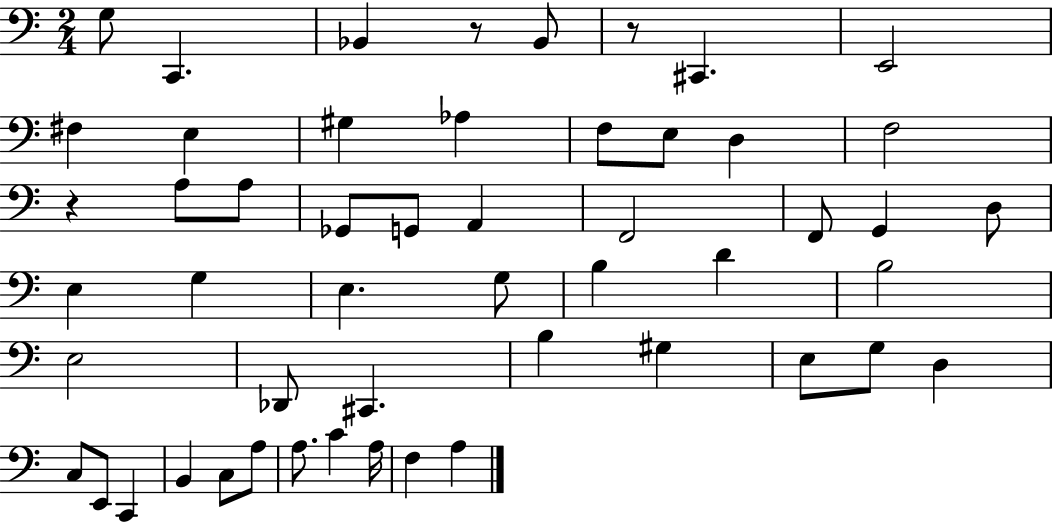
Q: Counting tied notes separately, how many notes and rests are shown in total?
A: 52